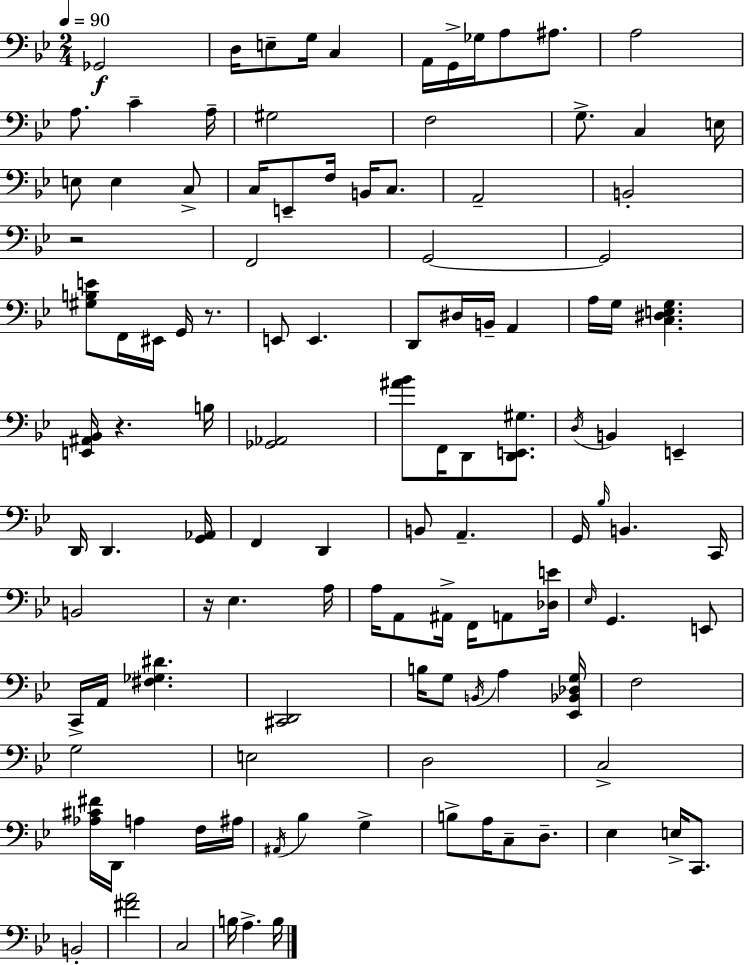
{
  \clef bass
  \numericTimeSignature
  \time 2/4
  \key bes \major
  \tempo 4 = 90
  ges,2\f | d16 e8-- g16 c4 | a,16 g,16-> ges16 a8 ais8. | a2 | \break a8. c'4-- a16-- | gis2 | f2 | g8.-> c4 e16 | \break e8 e4 c8-> | c16 e,8-- f16 b,16 c8. | a,2-- | b,2-. | \break r2 | f,2 | g,2~ | g,2 | \break <gis b e'>8 f,16 eis,16 g,16 r8. | e,8 e,4. | d,8 dis16 b,16-- a,4 | a16 g16 <c dis e g>4. | \break <e, ais, bes,>16 r4. b16 | <ges, aes,>2 | <ais' bes'>8 f,16 d,8 <d, e, gis>8. | \acciaccatura { d16 } b,4 e,4-- | \break d,16 d,4. <g, aes,>16 | f,4 d,4 | b,8 a,4.-- | g,16 \grace { bes16 } b,4. c,16 | \break b,2 | r16 ees4. a16 | a16 a,8 ais,16-> f,16 a,8 <des e'>16 | \grace { ees16 } g,4. e,8 | \break c,16-> a,16 <fis ges dis'>4. | <cis, d,>2 | b16 g8 \acciaccatura { b,16 } a4 <ees, bes, des g>16 | f2 | \break g2 | e2 | d2 | c2-> | \break <aes cis' fis'>16 d,16 a4 f16 ais16 | \acciaccatura { ais,16 } bes4 g4-> | b8-> a16 c8-- d8.-- | ees4 e16-> c,8. | \break b,2-. | <fis' a'>2 | c2 | b16 a4.-> b16 | \break \bar "|."
}